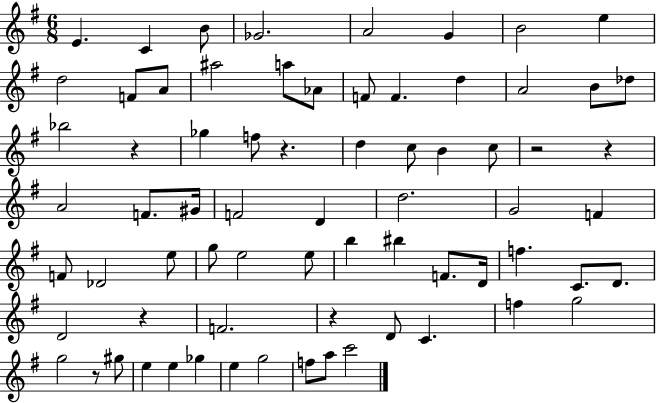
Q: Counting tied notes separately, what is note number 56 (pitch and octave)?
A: G#5